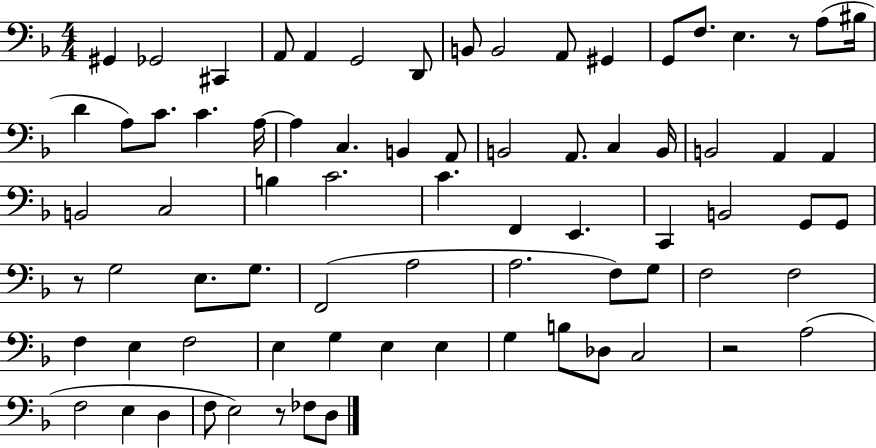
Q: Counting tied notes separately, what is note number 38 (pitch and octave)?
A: F2